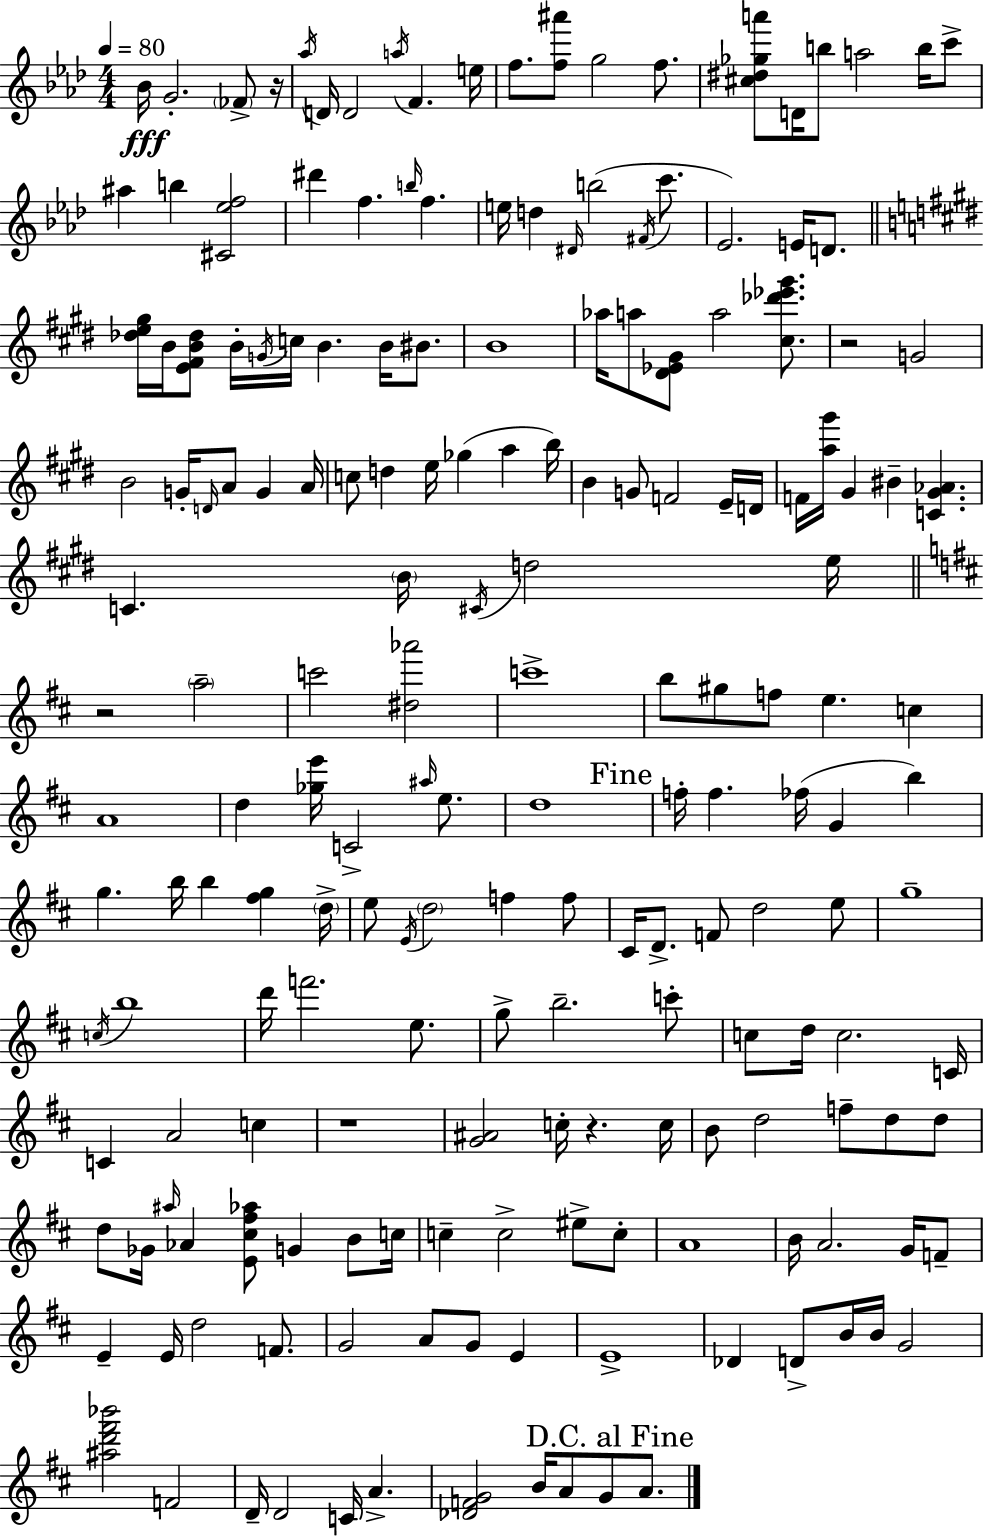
Bb4/s G4/h. Fb4/e R/s {Ab5/s} D4/s D4/h {A5/s} F4/q. E5/s F5/e. [F5,A#6]/e G5/h F5/e. [C#5,D#5,Gb5,A6]/e D4/s B5/e A5/h B5/s C6/e A#5/q B5/q [C#4,Eb5,F5]/h D#6/q F5/q. {B5/s} F5/q. E5/s D5/q {D#4/s} B5/h {F#4/s} C6/e. Eb4/h. E4/s D4/e. [Db5,E5,G#5]/s B4/s [E4,F#4,B4,Db5]/e B4/s {G4/s} C5/s B4/q. B4/s B#4/e. B4/w Ab5/s A5/e [D#4,Eb4,G#4]/e A5/h [C#5,Db6,Eb6,G#6]/e. R/h G4/h B4/h G4/s {D4/s} A4/e G4/q A4/s C5/e D5/q E5/s Gb5/q A5/q B5/s B4/q G4/e F4/h E4/s D4/s F4/s [A5,G#6]/s G#4/q B#4/q [C4,G#4,Ab4]/q. C4/q. B4/s {C#4/s} D5/h E5/s R/h A5/h C6/h [D#5,Ab6]/h C6/w B5/e G#5/e F5/e E5/q. C5/q A4/w D5/q [Gb5,E6]/s C4/h {A#5/s} E5/e. D5/w F5/s F5/q. Fb5/s G4/q B5/q G5/q. B5/s B5/q [F#5,G5]/q D5/s E5/e {E4/s} D5/h F5/q F5/e C#4/s D4/e. F4/e D5/h E5/e G5/w {C5/s} B5/w D6/s F6/h. E5/e. G5/e B5/h. C6/e C5/e D5/s C5/h. C4/s C4/q A4/h C5/q R/w [G4,A#4]/h C5/s R/q. C5/s B4/e D5/h F5/e D5/e D5/e D5/e Gb4/s {A#5/s} Ab4/q [E4,C#5,F#5,Ab5]/e G4/q B4/e C5/s C5/q C5/h E#5/e C5/e A4/w B4/s A4/h. G4/s F4/e E4/q E4/s D5/h F4/e. G4/h A4/e G4/e E4/q E4/w Db4/q D4/e B4/s B4/s G4/h [A#5,D6,F#6,Bb6]/h F4/h D4/s D4/h C4/s A4/q. [Db4,F4,G4]/h B4/s A4/e G4/e A4/e.